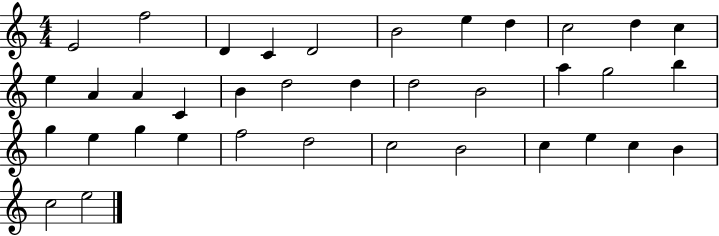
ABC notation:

X:1
T:
M:4/4
L:1/8
K:C
E4 f4 | D2 C2 D4 | B4 e2 d2 | c4 d2 c2 |
e2 A2 A2 C2 | B2 d4 d2 | d4 B4 | a2 g4 b2 |
g2 e2 g2 e2 | f4 d4 | c4 B4 | c2 e2 c2 B2 |
c4 e4 |]